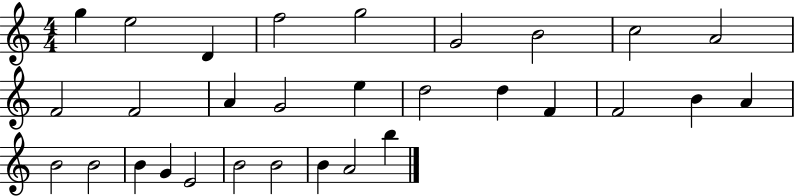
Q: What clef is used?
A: treble